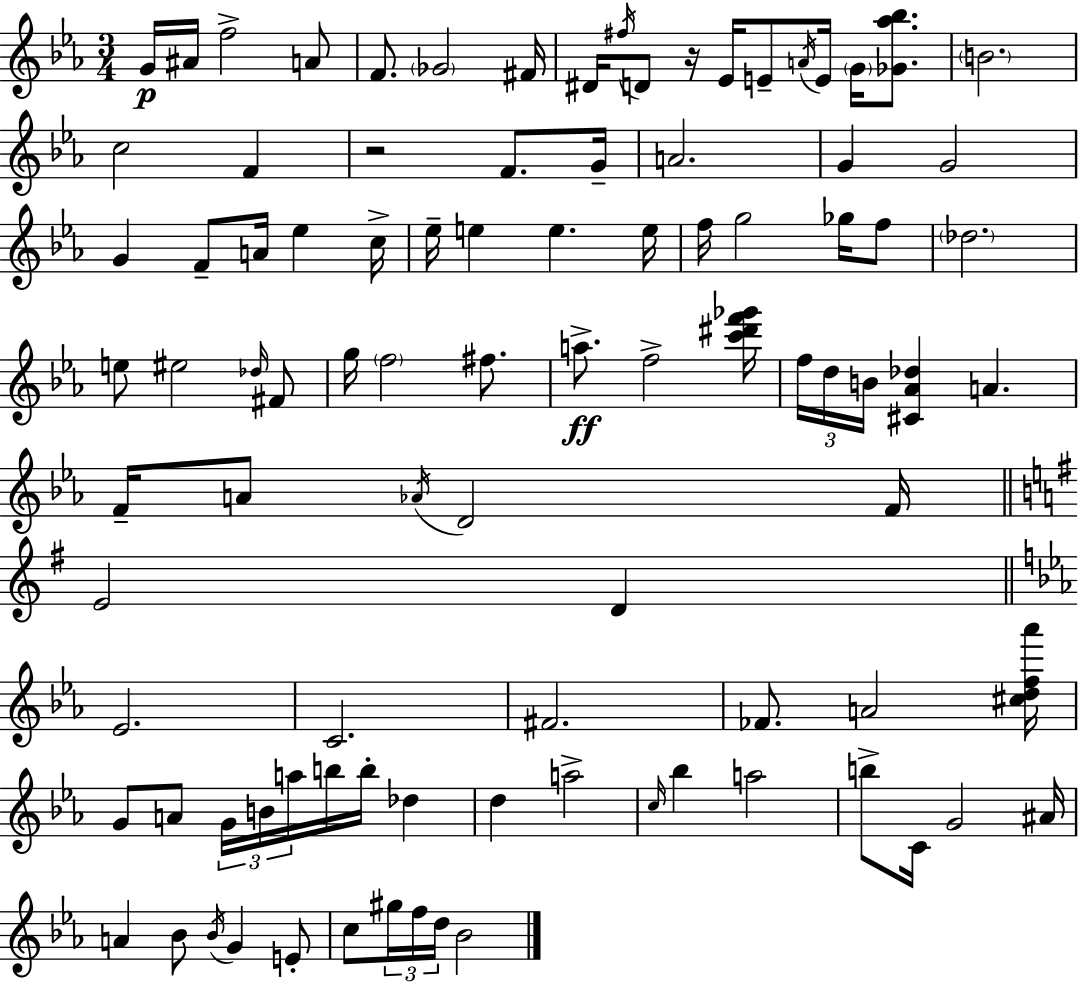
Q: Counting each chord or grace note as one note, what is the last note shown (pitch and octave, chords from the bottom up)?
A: Bb4